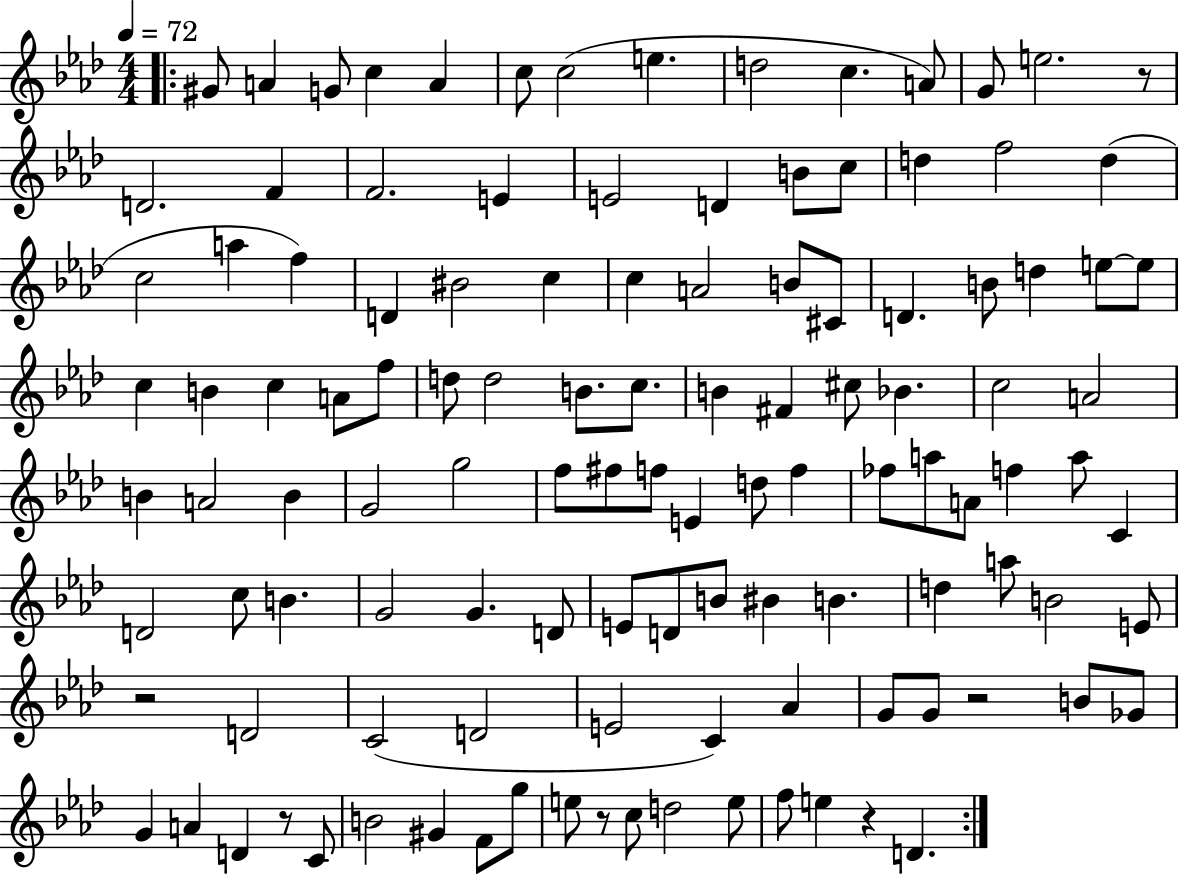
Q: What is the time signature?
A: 4/4